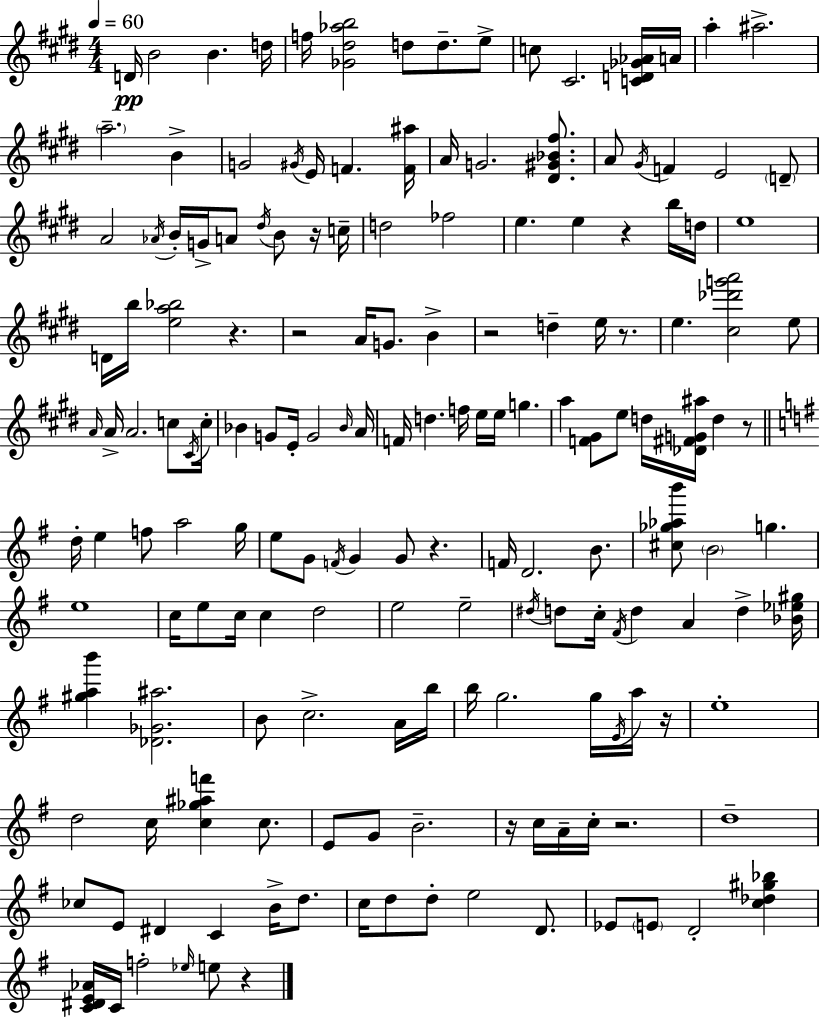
X:1
T:
M:4/4
L:1/8
Q:1/4=60
K:E
!pp!=D/2 B4 B3 =d/2 | =f/2 [_Gd_ab]4 =d !tenuto!=d3/2 !accent!e | =c ^C6 [=C=D_G_A]/2 =A/2 | .a2 !accent!^a6 |
!tenuto!a6 !accent!B2 | =G4 {/^G/2} E/2 =F3 [=F^a]/2 | A/2 =G6 [D^G_Bf]3/2 | A {/G/2} =F2 E4 !tenuto!=D |
A4 {/_A/2} .B/2 !accent!=G/2 =A {/d/2} B z/2 !tenuto!=c/2 | =d4 _f4 | e3 e2 z2 b/2 =d/2 | e8 |
=D/2 b/2 [ea_b]4 z3 | z4 A/2 =G3/2 !accent!B2 | z4 !tenuto!=d2 e/2 z3/2 | e3 [c_d'=g'a']4 e |
{A/2} !accent!A/2 A6 =c {/^C/2} .=c/2 | _B2 =G .E/2 =G4 {_B/2} A/2 | =F/2 =d3 =f/2 e/2 e/2 =g3 | a2 [=FG] e =d/2 [_D^F=G^a]/2 =d2 z ||
K:G
.d/2 e2 =f a4 g/2 | e G {/=F/2} G2 G z3 | =F/2 D6 B3/2 | [^c_g_ab'] B4 =g3 |
e8 | c/2 e c/2 c2 d4 | e4 !tenuto!e4 | {/^d/2} =d .c/2 {/F/2} =d2 A2 !accent!=d2 [_B_e^g]/2 |
[^gab']2 [_D_G^a]6 | B !accent!c6 A/2 b/2 | b/2 g6 g/2 {/E/2} a/2 z/2 | .e8 |
d4 c/2 [c_g^a=f']2 c3/2 | E G !tenuto!B6 | z/2 c/2 !tenuto!A/2 .c/2 z6 | !tenuto!d8 |
_c E ^D2 =C2 !accent!B/2 =d3/2 | c/2 d .d e4 D3/2 | _E =E .D4 [c_d^g_b]2 | [C^DE_A]/2 C/2 .=f4 {_e/2} =e z2 |]